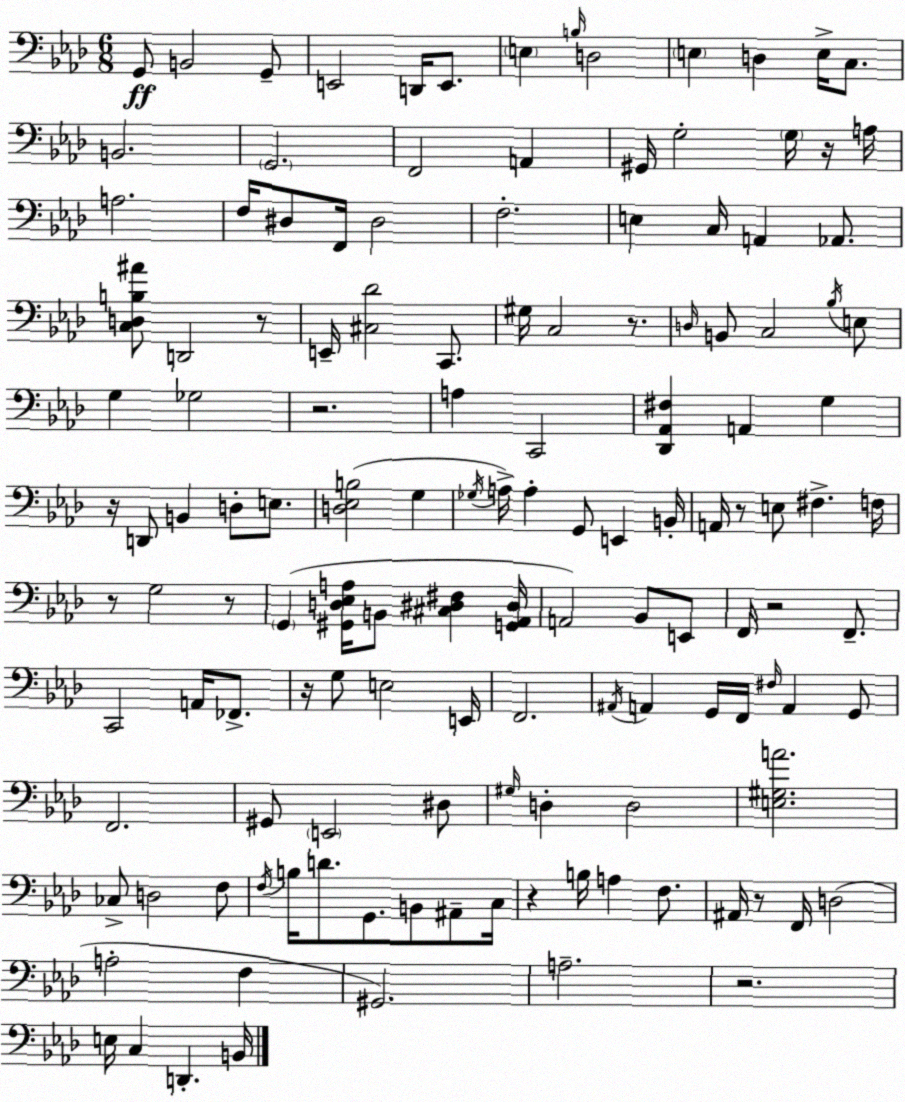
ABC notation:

X:1
T:
M:6/8
L:1/8
K:Fm clef=bass
!ff!G,, =B,,4 !tenuto!G,, | =E,,4 =D,,/2 =E,,3/2 | =E,2 {=B,/2} =D,4 | =E,2 =D,2 !accent!=E,/2 C,3/2 |
=B,,6 | G,,6 | F,,4 =A,,2 | ^G,,/2 .=G,4 =G,/2 z/2 =A,/2 |
=A,6 | F,/2 ^D, F,,/2 ^D,4 | .F,6 | =E,2 C,/2 =A,,2 _A,,3/2 |
[C,=D,=B,^A] =D,,4 z | !tenuto!=E,,/2 [^C,D]4 =C,,3/2 | ^G,/2 C,4 z3/2 | {=D,/2} =B,, C,4 {/_B,/2} =E, |
G,2 _G,4 | z6 | =A,2 C,,4 | [D,,A,,^F,]2 =A,,2 G,2 |
z/2 =D,, =B,,2 .=D, =E,3/2 | ([=D,E,=B,]4 G,2 | {/_G,/2} !accent!=A,/2) .=A,2 =G,, =E,,2 .=B,,/2 | =A,,/2 z =E, !accent!^F,3 =F,/2 |
z G,4 z | (G,,2 [^G,,=D,E,=A,]/2 =B,, [^C,^D,^F,]2 [=G,,_A,,^D,]/2 | =A,,4) B,, =E,, | F,,/2 z4 !tenuto!F,,3/2 |
C,,4 =A,,/2 !accent!_F,,3/2 | z/2 G, =E,4 =E,,/2 | F,,6 | {/^A,,/2} =A,,2 G,,/2 F,,/2 {^F,/2} =A,,2 G,, |
F,,6 | ^G,, =E,,4 ^D, | {^G,/2} .=D,2 =D,4 | [=E,^G,=A]6 |
!accent!_C, =D,4 F, | {/F,/2} =B,/2 =D3/2 G,,3/2 =B,, !tenuto!^A,, C,/2 | z2 =B,/2 =A,2 F,3/2 | ^A,,/2 z F,,/2 (=D,4 |
.=A,4 F,2 | ^G,,6) | !tenuto!=A,6 | z6 |
=E,/2 C,2 .=D,,3 =B,,/2 |]